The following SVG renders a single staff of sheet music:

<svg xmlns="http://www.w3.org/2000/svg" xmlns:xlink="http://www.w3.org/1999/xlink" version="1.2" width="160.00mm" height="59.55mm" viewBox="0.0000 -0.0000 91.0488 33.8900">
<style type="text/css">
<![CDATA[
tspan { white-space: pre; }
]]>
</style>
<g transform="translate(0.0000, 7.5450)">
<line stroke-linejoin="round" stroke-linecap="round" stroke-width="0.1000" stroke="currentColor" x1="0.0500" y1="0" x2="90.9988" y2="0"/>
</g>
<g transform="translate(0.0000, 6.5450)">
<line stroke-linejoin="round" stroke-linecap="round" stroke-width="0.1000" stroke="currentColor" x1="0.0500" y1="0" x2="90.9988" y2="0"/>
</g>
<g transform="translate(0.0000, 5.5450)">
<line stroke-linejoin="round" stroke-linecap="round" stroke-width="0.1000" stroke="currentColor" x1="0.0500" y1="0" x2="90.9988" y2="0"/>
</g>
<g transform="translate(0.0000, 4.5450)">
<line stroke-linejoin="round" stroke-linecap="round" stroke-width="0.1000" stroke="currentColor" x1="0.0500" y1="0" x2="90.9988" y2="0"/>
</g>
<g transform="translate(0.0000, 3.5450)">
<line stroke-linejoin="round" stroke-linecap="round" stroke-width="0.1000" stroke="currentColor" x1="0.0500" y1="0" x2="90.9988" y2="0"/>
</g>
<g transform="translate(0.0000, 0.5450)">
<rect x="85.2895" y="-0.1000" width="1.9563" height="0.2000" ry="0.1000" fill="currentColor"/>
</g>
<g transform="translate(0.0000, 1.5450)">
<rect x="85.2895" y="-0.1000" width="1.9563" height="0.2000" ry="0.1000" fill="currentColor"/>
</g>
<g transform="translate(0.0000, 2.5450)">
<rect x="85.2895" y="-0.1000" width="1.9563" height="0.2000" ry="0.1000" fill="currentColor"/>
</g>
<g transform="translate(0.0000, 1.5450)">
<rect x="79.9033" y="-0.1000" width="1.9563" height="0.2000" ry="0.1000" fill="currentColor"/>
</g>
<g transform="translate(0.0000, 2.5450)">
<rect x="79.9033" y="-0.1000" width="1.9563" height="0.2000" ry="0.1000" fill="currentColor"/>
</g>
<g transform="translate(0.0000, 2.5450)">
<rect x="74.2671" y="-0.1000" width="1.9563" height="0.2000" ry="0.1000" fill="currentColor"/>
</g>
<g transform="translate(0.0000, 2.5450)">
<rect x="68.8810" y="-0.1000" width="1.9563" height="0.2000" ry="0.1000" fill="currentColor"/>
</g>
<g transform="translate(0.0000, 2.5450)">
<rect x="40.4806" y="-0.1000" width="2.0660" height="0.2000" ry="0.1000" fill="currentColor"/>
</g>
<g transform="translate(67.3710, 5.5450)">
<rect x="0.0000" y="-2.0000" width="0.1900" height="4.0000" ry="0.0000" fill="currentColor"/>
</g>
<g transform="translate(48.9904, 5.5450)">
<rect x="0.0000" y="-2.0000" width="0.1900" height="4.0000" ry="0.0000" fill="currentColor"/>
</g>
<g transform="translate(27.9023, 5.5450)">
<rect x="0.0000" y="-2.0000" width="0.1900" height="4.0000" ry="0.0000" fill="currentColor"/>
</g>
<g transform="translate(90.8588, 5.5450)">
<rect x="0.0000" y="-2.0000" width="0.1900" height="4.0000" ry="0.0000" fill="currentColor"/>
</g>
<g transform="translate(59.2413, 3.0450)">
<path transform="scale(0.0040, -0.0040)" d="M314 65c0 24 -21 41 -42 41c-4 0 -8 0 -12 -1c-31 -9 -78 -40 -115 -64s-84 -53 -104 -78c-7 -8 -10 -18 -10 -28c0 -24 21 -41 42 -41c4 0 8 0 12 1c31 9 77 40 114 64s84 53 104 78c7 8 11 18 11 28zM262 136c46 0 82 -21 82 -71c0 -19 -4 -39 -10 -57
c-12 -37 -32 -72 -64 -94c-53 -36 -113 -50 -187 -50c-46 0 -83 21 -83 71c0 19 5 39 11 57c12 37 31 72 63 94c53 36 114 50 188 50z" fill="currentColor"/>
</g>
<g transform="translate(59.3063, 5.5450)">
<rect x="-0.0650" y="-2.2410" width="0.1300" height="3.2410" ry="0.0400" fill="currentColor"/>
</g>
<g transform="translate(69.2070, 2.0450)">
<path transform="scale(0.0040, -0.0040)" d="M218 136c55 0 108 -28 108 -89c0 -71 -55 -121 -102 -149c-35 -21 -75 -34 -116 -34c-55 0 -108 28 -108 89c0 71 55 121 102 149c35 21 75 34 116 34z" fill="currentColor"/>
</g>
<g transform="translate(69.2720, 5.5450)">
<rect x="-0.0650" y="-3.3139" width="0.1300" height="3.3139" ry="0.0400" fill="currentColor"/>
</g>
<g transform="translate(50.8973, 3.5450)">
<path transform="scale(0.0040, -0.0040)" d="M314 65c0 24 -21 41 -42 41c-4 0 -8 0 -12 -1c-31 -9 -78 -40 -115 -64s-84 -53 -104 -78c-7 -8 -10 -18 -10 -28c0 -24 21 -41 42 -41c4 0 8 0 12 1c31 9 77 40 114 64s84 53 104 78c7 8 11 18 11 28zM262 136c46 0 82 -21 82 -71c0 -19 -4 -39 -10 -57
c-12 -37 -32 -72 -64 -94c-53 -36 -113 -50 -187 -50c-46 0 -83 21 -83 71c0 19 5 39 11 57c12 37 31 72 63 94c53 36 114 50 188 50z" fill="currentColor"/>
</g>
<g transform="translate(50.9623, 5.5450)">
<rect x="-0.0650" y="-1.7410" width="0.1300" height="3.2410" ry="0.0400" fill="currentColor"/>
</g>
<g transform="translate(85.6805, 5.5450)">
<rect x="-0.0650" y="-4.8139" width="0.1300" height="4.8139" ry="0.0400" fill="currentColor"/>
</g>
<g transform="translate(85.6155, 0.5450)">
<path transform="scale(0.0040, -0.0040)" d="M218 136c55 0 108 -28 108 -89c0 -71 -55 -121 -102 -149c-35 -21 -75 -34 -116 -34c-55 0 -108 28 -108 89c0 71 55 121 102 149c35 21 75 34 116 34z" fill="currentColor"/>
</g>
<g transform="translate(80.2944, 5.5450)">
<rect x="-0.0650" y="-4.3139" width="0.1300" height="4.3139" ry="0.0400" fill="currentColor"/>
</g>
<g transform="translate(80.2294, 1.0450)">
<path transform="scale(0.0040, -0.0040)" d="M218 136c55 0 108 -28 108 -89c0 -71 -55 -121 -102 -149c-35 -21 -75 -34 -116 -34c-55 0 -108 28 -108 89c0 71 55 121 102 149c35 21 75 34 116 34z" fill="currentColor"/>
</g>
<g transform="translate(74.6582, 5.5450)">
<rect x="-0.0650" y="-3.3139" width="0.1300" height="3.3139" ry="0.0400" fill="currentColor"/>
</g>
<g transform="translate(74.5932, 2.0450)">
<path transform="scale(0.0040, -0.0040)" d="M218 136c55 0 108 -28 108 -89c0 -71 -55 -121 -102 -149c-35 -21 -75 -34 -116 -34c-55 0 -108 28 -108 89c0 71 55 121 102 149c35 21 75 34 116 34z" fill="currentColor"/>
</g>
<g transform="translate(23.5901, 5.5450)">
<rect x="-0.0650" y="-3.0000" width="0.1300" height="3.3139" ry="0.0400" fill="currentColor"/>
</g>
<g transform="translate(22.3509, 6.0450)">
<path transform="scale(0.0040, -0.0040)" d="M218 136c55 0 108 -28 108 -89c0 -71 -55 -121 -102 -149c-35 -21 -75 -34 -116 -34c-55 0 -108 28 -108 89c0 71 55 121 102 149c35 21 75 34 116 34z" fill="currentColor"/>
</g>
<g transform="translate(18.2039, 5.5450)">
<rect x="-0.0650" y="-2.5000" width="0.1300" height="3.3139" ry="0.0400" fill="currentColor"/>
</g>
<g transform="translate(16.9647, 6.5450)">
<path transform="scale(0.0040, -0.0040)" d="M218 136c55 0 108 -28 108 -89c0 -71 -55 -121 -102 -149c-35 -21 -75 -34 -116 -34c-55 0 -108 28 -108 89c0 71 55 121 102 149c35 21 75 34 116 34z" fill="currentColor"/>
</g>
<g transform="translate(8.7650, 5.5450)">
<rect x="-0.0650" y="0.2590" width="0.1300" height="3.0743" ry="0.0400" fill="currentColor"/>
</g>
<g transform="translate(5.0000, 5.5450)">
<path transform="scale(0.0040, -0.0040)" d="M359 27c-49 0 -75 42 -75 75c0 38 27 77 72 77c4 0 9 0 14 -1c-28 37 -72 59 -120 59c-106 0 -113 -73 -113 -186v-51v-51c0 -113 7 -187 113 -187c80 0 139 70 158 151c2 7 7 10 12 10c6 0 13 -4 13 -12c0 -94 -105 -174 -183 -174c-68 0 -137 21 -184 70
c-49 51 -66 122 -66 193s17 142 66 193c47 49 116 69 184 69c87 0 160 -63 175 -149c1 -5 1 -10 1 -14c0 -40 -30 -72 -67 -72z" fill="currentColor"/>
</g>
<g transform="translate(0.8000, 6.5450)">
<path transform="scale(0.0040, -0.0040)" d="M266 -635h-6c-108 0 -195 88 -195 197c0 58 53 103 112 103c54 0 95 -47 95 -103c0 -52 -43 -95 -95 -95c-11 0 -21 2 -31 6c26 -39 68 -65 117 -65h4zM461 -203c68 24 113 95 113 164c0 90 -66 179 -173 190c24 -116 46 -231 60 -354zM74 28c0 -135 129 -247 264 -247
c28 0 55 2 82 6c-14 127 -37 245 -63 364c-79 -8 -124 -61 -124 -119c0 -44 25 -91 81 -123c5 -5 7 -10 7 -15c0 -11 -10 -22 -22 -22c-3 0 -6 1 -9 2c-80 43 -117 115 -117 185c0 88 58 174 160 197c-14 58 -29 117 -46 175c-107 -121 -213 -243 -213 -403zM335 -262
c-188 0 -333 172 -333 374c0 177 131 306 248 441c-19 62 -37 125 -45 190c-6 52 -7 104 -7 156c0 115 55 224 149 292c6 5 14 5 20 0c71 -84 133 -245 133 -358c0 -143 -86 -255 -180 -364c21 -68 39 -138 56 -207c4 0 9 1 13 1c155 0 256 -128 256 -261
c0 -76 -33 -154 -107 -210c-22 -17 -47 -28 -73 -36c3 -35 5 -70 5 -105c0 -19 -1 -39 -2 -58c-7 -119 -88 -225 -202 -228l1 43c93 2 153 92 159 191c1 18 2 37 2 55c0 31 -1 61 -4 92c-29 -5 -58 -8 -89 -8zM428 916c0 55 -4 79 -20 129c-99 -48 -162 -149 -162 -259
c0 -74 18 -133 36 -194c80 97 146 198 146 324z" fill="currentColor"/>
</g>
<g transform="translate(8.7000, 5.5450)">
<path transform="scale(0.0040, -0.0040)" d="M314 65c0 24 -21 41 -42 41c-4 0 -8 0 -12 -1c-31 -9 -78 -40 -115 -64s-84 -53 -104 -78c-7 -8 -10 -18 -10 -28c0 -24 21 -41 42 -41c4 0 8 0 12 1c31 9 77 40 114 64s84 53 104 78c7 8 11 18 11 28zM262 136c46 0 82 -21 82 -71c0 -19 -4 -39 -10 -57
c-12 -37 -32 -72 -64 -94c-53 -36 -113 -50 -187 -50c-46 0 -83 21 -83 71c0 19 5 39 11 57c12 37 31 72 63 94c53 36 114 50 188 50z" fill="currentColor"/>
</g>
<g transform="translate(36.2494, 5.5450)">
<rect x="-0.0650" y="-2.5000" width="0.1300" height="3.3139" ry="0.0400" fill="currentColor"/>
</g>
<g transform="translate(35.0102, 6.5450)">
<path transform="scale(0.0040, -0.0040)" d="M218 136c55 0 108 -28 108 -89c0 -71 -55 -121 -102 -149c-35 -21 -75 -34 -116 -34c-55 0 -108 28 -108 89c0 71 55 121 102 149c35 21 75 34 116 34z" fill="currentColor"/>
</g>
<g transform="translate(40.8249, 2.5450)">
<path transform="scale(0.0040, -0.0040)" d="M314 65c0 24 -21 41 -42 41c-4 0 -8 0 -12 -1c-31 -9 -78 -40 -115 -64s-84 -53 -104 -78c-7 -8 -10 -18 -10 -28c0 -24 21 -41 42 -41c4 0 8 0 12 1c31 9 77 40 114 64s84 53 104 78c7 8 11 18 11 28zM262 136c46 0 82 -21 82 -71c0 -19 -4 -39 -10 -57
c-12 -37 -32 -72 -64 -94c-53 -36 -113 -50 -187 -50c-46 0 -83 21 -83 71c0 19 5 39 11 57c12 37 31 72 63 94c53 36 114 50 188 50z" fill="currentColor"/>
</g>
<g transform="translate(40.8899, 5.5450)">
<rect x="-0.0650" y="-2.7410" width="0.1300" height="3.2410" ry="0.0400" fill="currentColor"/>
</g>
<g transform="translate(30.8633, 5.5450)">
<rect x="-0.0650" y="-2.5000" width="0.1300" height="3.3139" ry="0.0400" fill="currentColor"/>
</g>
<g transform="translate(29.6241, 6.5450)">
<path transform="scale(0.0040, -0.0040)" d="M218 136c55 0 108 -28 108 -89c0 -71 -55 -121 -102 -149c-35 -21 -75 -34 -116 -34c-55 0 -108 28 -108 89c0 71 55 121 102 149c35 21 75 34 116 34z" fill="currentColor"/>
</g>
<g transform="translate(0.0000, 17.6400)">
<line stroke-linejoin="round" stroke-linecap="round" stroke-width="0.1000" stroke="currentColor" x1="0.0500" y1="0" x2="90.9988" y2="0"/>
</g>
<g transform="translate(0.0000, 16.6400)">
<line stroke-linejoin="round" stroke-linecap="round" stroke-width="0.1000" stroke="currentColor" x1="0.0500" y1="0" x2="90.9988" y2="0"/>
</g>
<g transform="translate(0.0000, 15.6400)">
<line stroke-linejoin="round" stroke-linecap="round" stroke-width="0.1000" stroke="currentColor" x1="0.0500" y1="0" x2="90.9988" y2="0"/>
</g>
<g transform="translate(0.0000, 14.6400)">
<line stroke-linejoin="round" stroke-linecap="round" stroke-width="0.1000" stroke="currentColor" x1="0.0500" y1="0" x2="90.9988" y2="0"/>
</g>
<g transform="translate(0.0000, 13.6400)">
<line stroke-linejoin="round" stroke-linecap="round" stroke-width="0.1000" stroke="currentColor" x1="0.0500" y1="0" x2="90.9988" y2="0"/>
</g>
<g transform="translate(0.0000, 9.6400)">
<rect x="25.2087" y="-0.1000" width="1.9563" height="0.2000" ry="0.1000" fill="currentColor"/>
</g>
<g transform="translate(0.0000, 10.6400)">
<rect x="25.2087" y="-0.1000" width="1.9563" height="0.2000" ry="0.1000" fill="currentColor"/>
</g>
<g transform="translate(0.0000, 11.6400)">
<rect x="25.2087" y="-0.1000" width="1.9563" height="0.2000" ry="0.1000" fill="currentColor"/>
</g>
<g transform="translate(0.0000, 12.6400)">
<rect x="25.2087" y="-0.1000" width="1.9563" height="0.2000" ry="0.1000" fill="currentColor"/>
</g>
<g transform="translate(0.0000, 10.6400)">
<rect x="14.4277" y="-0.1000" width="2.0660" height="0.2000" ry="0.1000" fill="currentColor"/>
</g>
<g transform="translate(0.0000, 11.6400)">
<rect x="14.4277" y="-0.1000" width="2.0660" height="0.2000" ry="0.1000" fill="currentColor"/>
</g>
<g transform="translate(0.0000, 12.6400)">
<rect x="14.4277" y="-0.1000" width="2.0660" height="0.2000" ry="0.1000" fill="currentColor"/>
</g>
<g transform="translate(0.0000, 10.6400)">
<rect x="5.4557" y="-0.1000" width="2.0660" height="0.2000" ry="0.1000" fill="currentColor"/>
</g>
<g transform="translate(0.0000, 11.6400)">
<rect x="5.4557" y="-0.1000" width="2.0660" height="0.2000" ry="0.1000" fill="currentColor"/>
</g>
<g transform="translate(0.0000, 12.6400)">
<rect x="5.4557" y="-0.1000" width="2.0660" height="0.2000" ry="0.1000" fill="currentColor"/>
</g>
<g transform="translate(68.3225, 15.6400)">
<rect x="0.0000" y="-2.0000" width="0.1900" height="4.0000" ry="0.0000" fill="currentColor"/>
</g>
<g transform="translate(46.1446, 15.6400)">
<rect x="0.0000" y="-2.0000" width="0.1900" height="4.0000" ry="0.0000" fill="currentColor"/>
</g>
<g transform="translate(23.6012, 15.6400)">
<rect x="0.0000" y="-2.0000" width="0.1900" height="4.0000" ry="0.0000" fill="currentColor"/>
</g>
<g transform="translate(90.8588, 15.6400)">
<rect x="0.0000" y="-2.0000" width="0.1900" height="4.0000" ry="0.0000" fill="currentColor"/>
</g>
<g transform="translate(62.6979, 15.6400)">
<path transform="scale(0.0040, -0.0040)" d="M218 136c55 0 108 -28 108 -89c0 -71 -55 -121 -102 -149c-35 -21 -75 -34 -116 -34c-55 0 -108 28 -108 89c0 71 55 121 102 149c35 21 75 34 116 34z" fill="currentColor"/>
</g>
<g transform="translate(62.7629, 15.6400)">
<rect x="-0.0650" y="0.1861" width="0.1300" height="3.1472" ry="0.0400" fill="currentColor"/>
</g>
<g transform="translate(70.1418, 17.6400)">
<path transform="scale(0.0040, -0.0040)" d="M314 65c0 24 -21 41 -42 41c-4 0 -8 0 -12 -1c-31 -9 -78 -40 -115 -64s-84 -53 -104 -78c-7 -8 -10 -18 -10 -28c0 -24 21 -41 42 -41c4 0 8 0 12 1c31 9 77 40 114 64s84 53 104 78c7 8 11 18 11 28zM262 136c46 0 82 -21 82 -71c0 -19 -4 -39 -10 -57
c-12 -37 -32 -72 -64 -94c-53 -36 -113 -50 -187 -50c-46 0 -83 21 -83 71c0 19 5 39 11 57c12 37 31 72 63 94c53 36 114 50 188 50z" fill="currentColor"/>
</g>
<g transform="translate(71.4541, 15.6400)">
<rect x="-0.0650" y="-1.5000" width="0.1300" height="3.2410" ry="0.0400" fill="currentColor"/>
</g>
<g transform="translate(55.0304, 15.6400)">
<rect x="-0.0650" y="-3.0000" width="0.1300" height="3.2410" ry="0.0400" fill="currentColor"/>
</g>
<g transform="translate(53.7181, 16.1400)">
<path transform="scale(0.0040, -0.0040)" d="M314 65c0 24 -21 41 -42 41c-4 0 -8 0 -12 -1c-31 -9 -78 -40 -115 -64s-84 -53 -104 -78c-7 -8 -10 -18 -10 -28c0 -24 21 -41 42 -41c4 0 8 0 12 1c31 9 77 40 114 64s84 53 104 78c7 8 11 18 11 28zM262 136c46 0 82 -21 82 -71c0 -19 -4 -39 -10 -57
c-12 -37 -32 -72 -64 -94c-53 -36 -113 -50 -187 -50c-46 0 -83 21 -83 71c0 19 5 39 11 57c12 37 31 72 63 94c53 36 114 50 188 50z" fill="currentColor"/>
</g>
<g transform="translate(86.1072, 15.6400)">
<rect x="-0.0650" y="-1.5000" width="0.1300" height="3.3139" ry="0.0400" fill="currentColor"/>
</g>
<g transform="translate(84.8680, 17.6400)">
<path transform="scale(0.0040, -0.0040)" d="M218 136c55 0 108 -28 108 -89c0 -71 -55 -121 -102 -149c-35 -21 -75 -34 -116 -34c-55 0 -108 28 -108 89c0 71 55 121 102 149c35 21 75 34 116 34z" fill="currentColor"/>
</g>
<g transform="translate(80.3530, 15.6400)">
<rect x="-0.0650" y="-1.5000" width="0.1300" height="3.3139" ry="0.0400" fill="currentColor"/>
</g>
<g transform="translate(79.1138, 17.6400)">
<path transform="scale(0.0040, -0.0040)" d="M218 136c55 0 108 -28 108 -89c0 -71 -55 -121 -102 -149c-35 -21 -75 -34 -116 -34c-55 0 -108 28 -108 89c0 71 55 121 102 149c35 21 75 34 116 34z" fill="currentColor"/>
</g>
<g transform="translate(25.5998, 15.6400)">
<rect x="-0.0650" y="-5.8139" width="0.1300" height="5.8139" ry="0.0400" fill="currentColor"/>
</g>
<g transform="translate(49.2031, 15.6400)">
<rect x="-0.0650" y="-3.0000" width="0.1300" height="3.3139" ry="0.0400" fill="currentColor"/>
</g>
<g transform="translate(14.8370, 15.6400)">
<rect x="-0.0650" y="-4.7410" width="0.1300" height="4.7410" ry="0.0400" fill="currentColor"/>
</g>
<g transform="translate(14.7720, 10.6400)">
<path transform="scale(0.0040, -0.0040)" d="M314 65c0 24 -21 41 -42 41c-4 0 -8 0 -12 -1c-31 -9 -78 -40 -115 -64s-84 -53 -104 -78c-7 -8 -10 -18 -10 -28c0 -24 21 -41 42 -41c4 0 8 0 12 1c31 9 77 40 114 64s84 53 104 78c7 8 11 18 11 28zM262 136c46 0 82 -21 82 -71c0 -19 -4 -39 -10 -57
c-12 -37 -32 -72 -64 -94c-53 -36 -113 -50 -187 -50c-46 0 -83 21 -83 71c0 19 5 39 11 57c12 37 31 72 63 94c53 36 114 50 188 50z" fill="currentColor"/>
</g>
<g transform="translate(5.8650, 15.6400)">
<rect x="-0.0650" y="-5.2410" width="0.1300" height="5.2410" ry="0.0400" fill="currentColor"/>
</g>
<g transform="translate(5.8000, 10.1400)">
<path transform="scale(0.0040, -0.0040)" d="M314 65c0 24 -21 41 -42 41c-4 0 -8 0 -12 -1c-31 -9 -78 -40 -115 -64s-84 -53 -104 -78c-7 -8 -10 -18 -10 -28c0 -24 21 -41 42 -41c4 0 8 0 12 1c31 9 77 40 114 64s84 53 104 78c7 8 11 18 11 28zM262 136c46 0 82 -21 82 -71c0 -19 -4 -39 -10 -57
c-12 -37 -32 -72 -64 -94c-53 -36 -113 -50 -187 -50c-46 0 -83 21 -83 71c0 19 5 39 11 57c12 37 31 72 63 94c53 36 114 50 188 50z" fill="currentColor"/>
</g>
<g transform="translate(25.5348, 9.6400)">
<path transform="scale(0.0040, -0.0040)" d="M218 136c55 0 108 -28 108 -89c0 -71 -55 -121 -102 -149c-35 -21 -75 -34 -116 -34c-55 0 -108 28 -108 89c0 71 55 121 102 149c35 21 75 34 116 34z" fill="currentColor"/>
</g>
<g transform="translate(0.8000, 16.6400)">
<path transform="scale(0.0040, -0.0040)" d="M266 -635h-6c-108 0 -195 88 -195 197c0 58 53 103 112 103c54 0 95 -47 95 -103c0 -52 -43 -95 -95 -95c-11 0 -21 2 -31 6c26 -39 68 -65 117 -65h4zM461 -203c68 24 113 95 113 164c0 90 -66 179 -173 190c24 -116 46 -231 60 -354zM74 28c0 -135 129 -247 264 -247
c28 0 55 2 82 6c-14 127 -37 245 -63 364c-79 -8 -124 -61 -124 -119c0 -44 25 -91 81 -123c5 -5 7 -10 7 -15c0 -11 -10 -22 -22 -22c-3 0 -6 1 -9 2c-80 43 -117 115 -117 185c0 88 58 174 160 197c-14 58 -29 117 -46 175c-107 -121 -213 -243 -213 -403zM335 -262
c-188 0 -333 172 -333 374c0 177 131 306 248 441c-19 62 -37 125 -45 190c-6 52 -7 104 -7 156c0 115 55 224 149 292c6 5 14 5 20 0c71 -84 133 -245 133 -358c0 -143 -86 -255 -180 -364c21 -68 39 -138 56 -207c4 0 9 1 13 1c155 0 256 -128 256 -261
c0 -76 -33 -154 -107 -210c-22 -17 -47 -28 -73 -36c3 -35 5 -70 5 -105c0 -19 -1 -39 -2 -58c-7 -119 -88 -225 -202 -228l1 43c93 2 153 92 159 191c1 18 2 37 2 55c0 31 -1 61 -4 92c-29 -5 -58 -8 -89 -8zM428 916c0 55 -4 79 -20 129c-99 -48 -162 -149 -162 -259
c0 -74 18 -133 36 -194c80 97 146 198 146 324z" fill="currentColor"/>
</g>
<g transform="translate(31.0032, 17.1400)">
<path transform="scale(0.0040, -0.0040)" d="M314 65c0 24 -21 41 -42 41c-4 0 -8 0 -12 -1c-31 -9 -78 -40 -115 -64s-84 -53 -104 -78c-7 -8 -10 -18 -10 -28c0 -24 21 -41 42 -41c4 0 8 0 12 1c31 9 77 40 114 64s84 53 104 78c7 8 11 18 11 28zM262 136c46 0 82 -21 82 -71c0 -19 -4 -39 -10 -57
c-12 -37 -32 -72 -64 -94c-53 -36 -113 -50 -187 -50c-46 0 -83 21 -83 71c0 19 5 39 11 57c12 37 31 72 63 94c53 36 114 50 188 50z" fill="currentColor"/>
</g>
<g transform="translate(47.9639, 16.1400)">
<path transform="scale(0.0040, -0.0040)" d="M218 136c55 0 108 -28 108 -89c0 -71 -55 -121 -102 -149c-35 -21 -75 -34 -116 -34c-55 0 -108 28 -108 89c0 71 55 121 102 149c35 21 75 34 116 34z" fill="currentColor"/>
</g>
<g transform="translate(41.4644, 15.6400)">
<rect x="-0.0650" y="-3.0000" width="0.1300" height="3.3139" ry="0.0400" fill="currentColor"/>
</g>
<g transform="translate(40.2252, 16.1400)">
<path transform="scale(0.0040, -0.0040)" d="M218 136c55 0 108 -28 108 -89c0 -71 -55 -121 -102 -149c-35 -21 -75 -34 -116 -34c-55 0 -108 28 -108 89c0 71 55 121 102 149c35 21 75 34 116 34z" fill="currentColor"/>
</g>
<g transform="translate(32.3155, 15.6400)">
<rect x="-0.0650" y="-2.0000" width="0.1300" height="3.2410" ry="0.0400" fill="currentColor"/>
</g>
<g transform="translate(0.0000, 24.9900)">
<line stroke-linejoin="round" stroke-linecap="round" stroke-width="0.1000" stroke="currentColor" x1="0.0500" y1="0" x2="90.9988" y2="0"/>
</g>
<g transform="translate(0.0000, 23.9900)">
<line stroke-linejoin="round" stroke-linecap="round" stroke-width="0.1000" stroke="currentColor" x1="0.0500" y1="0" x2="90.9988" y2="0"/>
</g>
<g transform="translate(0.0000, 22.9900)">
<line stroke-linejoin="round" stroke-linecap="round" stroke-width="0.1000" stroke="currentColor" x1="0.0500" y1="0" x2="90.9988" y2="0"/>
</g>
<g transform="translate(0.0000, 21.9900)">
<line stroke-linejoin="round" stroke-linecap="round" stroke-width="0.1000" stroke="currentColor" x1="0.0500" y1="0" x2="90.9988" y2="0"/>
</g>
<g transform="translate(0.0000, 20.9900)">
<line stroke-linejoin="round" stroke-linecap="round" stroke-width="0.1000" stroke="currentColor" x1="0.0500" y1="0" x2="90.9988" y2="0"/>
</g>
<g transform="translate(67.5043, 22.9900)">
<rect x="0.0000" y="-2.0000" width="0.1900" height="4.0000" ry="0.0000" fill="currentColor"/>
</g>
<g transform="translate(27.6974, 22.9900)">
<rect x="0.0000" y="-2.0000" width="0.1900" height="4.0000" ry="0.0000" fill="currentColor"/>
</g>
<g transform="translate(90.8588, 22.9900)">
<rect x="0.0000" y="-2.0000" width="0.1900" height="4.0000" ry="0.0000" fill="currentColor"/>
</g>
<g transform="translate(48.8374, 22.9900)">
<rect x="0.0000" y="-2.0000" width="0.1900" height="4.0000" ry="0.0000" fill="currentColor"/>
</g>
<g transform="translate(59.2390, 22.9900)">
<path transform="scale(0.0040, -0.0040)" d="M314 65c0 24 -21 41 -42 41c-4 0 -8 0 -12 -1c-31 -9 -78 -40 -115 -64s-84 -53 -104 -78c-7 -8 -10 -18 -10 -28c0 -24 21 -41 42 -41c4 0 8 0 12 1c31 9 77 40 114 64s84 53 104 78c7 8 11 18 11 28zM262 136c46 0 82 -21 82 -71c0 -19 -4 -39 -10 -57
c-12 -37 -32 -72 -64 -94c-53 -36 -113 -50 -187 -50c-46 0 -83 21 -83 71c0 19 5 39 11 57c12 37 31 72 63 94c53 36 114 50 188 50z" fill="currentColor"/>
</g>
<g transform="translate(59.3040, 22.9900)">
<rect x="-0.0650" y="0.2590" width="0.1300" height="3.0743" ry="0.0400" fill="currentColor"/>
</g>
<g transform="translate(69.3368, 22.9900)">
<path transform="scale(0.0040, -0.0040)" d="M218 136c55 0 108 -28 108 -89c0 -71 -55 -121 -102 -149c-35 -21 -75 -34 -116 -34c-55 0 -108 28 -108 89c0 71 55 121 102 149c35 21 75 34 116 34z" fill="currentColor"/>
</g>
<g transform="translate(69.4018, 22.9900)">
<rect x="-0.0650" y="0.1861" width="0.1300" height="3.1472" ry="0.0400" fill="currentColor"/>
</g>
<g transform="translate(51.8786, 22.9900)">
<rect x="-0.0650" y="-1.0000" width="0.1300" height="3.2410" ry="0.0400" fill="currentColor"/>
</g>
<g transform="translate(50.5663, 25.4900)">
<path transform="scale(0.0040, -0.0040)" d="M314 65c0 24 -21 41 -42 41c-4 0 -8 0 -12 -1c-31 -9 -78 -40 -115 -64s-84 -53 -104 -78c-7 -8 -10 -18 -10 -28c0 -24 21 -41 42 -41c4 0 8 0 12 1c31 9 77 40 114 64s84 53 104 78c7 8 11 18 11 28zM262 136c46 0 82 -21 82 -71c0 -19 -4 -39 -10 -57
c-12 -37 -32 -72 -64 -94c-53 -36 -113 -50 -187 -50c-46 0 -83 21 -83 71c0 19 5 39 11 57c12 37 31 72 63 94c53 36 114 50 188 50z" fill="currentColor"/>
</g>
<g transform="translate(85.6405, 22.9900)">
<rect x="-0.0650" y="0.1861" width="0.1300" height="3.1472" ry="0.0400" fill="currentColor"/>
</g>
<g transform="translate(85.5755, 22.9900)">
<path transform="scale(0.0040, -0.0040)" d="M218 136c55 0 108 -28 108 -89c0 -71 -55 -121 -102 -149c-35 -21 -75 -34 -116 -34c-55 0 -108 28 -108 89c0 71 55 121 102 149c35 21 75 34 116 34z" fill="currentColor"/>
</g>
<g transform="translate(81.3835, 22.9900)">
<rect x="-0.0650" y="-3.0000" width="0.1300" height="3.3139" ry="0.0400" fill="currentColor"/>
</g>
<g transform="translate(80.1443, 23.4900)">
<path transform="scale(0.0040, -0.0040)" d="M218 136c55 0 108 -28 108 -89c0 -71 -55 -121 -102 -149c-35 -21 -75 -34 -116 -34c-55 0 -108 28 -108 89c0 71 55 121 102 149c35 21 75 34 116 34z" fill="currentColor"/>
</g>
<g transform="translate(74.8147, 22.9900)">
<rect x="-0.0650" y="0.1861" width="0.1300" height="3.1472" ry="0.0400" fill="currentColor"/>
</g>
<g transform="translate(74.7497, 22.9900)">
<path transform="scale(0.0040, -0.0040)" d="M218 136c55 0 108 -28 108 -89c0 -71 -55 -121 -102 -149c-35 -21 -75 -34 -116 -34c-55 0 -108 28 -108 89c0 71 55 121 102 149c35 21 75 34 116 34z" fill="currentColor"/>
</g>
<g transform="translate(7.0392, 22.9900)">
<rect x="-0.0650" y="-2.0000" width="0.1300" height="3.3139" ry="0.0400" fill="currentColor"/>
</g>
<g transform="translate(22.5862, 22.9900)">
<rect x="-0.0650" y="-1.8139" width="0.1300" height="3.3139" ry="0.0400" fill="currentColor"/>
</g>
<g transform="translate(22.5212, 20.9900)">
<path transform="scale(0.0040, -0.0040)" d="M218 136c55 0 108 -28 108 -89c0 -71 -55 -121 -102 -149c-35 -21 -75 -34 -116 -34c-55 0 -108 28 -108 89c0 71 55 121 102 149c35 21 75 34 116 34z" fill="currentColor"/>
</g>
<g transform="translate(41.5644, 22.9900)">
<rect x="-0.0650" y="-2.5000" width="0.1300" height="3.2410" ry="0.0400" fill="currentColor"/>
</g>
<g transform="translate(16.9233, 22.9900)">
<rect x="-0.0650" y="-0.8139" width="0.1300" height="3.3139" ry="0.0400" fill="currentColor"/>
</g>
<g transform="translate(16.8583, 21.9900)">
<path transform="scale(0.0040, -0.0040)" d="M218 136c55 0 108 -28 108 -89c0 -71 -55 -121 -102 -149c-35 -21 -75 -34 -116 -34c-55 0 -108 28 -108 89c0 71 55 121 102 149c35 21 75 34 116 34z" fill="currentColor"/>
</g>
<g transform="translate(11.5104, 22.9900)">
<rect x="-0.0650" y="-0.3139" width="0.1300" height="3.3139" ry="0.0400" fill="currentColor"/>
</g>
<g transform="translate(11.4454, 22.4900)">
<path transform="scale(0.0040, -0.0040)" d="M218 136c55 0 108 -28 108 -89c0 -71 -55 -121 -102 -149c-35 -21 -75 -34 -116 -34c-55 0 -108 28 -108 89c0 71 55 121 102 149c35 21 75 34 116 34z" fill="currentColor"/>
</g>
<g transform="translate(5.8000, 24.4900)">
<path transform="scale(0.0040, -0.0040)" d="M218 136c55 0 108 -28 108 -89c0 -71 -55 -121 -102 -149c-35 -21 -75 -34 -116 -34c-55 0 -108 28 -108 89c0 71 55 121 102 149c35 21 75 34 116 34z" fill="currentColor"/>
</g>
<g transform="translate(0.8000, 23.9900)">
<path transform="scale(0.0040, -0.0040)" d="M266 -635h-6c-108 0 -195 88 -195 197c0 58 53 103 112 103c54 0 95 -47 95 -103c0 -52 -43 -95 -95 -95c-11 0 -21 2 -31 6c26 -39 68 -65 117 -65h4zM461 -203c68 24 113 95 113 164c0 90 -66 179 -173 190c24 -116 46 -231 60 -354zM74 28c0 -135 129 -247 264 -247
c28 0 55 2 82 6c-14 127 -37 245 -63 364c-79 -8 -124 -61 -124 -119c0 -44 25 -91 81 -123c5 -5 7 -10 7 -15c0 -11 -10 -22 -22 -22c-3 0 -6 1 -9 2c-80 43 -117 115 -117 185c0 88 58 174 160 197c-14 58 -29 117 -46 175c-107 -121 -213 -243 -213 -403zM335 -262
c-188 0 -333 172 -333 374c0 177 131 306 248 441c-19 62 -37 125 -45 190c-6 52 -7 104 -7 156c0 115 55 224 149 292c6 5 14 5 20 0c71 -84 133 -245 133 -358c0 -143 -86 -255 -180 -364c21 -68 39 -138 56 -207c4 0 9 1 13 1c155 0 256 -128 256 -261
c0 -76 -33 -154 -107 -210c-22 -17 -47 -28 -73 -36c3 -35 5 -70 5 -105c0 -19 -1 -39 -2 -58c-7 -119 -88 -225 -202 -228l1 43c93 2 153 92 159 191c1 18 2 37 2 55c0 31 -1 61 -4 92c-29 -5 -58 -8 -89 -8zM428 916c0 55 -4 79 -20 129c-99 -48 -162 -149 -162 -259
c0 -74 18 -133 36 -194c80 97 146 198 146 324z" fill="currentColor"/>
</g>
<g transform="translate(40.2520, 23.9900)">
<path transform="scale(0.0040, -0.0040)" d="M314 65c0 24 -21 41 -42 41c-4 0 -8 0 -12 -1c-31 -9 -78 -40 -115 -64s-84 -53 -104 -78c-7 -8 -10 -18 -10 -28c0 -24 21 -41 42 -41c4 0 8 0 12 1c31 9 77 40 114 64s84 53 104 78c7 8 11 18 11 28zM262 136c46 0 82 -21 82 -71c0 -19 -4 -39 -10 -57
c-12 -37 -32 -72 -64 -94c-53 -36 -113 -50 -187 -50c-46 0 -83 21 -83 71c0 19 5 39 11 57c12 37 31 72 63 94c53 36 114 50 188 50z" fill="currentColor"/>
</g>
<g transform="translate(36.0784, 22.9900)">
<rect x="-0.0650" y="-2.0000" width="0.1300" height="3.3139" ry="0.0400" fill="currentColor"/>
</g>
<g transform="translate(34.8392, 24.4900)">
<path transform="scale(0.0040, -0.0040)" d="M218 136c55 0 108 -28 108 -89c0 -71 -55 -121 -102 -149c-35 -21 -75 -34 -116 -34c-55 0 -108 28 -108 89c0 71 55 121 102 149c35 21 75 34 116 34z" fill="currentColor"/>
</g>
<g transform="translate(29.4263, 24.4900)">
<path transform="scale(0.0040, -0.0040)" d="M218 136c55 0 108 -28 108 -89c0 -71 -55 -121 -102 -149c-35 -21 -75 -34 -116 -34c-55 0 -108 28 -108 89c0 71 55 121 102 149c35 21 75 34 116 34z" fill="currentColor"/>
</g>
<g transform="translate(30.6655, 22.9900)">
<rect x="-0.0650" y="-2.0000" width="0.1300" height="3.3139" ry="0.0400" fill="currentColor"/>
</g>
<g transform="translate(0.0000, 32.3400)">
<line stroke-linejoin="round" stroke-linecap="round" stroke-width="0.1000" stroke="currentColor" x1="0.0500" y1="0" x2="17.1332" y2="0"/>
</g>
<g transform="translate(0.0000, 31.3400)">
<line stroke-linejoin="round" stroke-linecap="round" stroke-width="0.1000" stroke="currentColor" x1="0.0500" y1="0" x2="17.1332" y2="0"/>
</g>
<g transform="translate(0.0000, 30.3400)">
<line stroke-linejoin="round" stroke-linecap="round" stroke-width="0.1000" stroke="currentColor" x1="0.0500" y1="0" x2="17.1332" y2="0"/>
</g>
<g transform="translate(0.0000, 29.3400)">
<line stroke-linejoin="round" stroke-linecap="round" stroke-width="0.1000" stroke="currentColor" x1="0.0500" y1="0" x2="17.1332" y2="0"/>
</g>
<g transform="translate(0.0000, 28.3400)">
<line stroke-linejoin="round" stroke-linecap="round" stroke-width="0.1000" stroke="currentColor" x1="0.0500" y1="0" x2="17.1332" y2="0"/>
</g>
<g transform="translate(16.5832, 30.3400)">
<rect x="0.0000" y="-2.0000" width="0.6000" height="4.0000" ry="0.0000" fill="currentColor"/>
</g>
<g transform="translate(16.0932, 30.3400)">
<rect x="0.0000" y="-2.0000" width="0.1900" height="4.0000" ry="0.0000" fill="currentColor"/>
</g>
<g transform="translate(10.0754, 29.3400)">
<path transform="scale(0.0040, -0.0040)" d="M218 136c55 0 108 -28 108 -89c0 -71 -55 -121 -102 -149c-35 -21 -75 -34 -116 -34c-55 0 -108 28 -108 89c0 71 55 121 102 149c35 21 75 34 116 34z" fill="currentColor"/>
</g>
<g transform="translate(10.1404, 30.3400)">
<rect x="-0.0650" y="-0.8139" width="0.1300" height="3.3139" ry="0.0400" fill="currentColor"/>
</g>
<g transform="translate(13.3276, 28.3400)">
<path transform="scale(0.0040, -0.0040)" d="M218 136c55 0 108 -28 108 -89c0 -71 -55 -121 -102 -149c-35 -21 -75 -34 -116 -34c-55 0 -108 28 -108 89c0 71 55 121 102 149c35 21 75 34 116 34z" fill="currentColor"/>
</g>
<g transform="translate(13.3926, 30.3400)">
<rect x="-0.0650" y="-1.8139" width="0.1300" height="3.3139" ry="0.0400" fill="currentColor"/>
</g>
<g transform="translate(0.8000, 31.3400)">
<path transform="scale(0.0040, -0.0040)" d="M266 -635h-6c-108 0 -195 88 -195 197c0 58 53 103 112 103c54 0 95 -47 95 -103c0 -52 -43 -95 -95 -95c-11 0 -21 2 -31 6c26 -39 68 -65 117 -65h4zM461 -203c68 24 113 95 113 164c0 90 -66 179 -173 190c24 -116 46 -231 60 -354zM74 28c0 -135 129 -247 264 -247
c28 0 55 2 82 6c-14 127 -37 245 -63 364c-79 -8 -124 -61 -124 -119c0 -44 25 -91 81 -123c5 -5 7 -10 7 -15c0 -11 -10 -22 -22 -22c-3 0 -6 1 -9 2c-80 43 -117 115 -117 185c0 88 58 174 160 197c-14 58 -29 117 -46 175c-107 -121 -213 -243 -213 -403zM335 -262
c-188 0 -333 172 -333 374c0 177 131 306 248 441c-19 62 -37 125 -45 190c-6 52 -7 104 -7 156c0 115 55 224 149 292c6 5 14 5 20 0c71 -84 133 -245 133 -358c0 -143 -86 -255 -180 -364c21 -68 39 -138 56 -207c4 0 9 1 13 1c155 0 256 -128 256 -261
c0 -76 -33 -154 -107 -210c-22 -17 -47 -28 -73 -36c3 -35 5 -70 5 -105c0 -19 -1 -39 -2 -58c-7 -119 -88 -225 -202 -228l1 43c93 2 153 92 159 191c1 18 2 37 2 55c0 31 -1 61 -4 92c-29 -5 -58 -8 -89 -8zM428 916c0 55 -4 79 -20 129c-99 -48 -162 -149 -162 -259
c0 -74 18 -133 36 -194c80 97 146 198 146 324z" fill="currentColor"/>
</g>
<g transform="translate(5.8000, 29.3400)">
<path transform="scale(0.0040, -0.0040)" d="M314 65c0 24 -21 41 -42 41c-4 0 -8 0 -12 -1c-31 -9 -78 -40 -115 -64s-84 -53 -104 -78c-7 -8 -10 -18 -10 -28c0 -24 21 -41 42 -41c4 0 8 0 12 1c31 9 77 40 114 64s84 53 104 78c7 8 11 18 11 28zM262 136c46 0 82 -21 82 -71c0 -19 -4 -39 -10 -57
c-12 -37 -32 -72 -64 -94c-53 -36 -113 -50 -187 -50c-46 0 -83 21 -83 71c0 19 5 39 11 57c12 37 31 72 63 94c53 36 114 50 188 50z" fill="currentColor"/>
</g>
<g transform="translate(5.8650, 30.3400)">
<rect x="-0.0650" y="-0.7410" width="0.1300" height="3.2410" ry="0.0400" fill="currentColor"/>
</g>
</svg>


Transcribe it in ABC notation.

X:1
T:
M:C
L:1/8
K:C
B4 G2 A2 | G2 G2 a4 | f4 g4 | b2 b2 d'2 e'2 |
f'4 e'4 | g'2 F4 A2 | A2 A4 B2 | E4 E2 E2 |
F2 c2 d2 f2 | F2 F2 G4 | D4 B4 | B2 B2 A2 B2 |
d4 d2 f2 |]